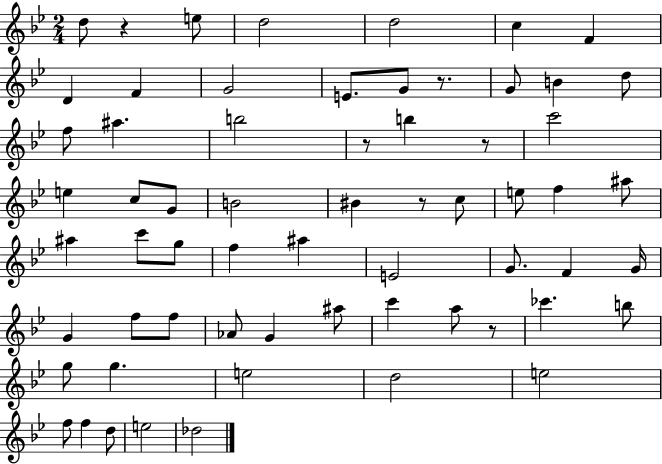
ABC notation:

X:1
T:
M:2/4
L:1/8
K:Bb
d z2 =e | d4 | d4 | c2 F2 |
D2 F2 | G4 | =E3/2 G z3/2 | G =B2 d |
f ^a3 | =b4 | z =b2 z | c'4 |
=e2 c G | =B4 | ^B2 z c | =e f2 ^a |
^a2 c' g | f2 ^a2 | =E4 | G3/2 F2 G/2 |
G2 f f | _A G2 ^a | c'2 a z | _c'3 =b |
g g3 | =e4 | d4 | =e4 |
f f2 d | =e4 | _d4 |]